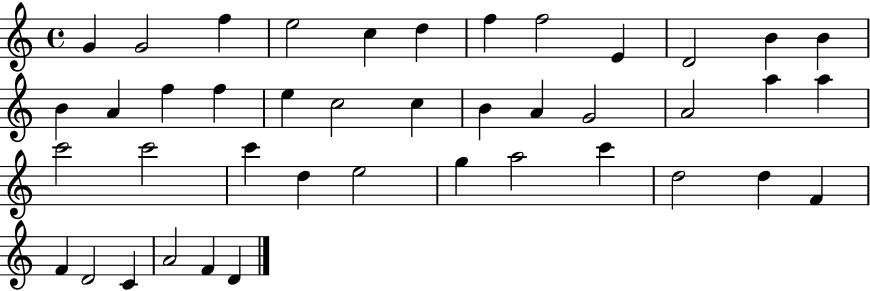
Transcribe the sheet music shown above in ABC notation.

X:1
T:
M:C
L:1/8
K:C
G2 G4 f2 | e4 c2 d2 | f2 f4 E2 | D4 B2 B2 |
B2 A2 f2 f2 | e2 c4 c2 | B2 A2 G4 | A4 a2 a2 |
c'4 c'4 | c'2 d2 e4 | g2 a4 c'2 | d4 d2 F2 |
F2 D4 C2 | A4 F2 D2 |]